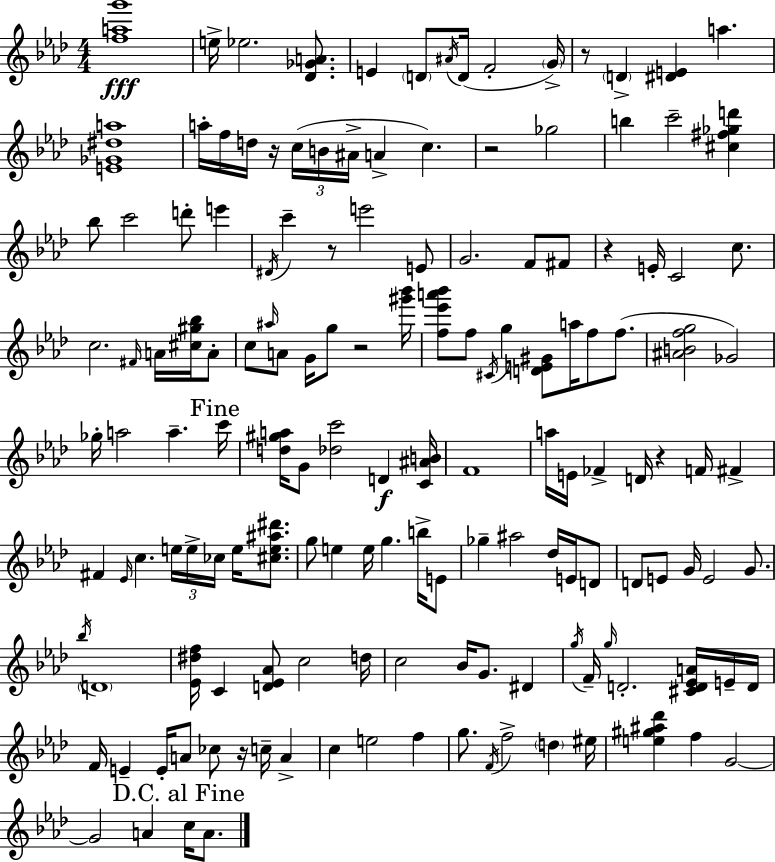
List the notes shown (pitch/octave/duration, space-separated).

[F5,A5,G6]/w E5/s Eb5/h. [Db4,Gb4,A4]/e. E4/q D4/e {A#4/s} D4/s F4/h G4/s R/e D4/q [D#4,E4]/q A5/q. [E4,Gb4,D#5,A5]/w A5/s F5/s D5/s R/s 3(C5/s B4/s A#4/s) A4/q C5/q. R/h Gb5/h B5/q C6/h [C#5,F#5,Gb5,D6]/q Bb5/e C6/h D6/e E6/q {D#4/s} C6/q R/e E6/h E4/e G4/h. F4/e F#4/e R/q E4/s C4/h C5/e. C5/h. {F#4/s} A4/s [C#5,G#5,Bb5]/s A4/e C5/e {A#5/s} A4/e G4/s G5/e R/h [G#6,Bb6]/s [F5,Eb6,A6,Bb6]/e F5/e {C#4/s} G5/q [D4,E4,G#4]/e A5/s F5/e F5/e. [A#4,B4,F5,G5]/h Gb4/h Gb5/s A5/h A5/q. C6/s [D5,G#5,A5]/s G4/e [Db5,C6]/h D4/q [C4,A#4,B4]/s F4/w A5/s E4/s Fb4/q D4/s R/q F4/s F#4/q F#4/q {Eb4/s} C5/q. 3(E5/s E5/s Cb5/s) E5/s [C#5,E5,A#5,D#6]/e. G5/e E5/q E5/s G5/q. B5/s E4/e Gb5/q A#5/h Db5/s E4/s D4/e D4/e E4/e G4/s E4/h G4/e. {Bb5/s} D4/w [Eb4,D#5,F5]/s C4/q [D4,Eb4,Ab4]/e C5/h D5/s C5/h Bb4/s G4/e. D#4/q {G5/s} F4/s {G5/s} D4/h. [C#4,D4,Eb4,A4]/s E4/s D4/s F4/s E4/q E4/s A4/e Cb5/e R/s C5/s A4/q C5/q E5/h F5/q G5/e. {F4/s} F5/h D5/q E#5/s [E5,G#5,A#5,Db6]/q F5/q G4/h G4/h A4/q C5/s A4/e.